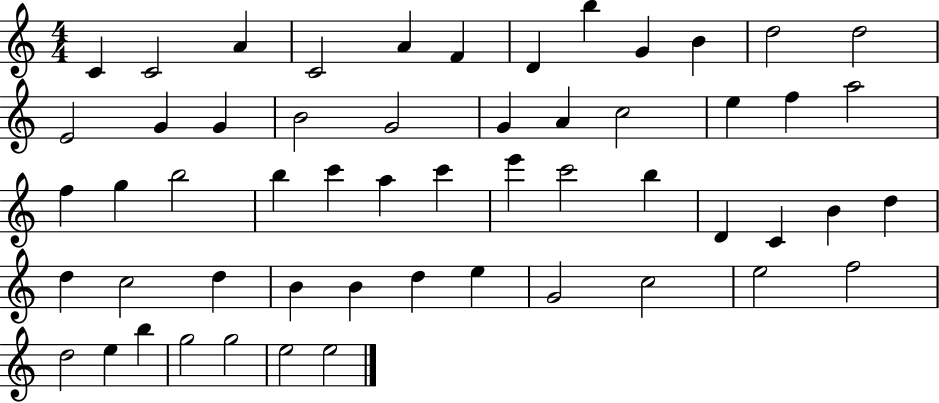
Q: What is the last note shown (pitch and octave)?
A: E5